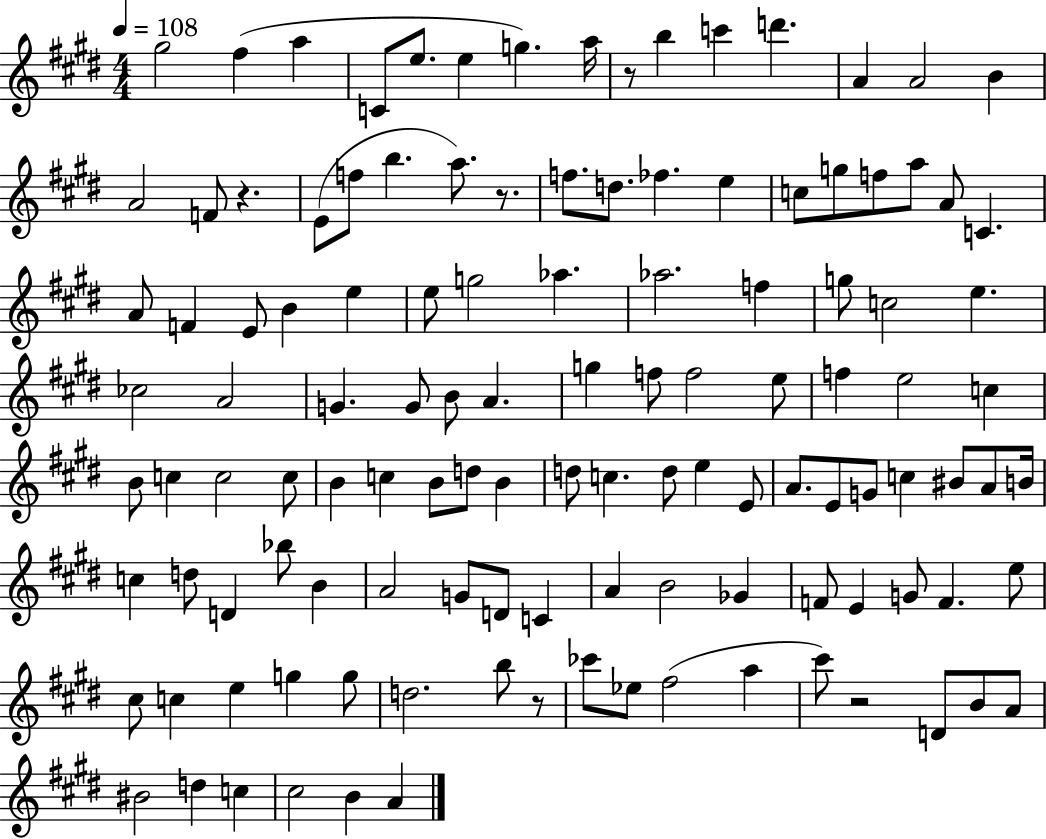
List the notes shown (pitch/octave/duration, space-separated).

G#5/h F#5/q A5/q C4/e E5/e. E5/q G5/q. A5/s R/e B5/q C6/q D6/q. A4/q A4/h B4/q A4/h F4/e R/q. E4/e F5/e B5/q. A5/e. R/e. F5/e. D5/e. Fb5/q. E5/q C5/e G5/e F5/e A5/e A4/e C4/q. A4/e F4/q E4/e B4/q E5/q E5/e G5/h Ab5/q. Ab5/h. F5/q G5/e C5/h E5/q. Cb5/h A4/h G4/q. G4/e B4/e A4/q. G5/q F5/e F5/h E5/e F5/q E5/h C5/q B4/e C5/q C5/h C5/e B4/q C5/q B4/e D5/e B4/q D5/e C5/q. D5/e E5/q E4/e A4/e. E4/e G4/e C5/q B#4/e A4/e B4/s C5/q D5/e D4/q Bb5/e B4/q A4/h G4/e D4/e C4/q A4/q B4/h Gb4/q F4/e E4/q G4/e F4/q. E5/e C#5/e C5/q E5/q G5/q G5/e D5/h. B5/e R/e Cb6/e Eb5/e F#5/h A5/q C#6/e R/h D4/e B4/e A4/e B#4/h D5/q C5/q C#5/h B4/q A4/q